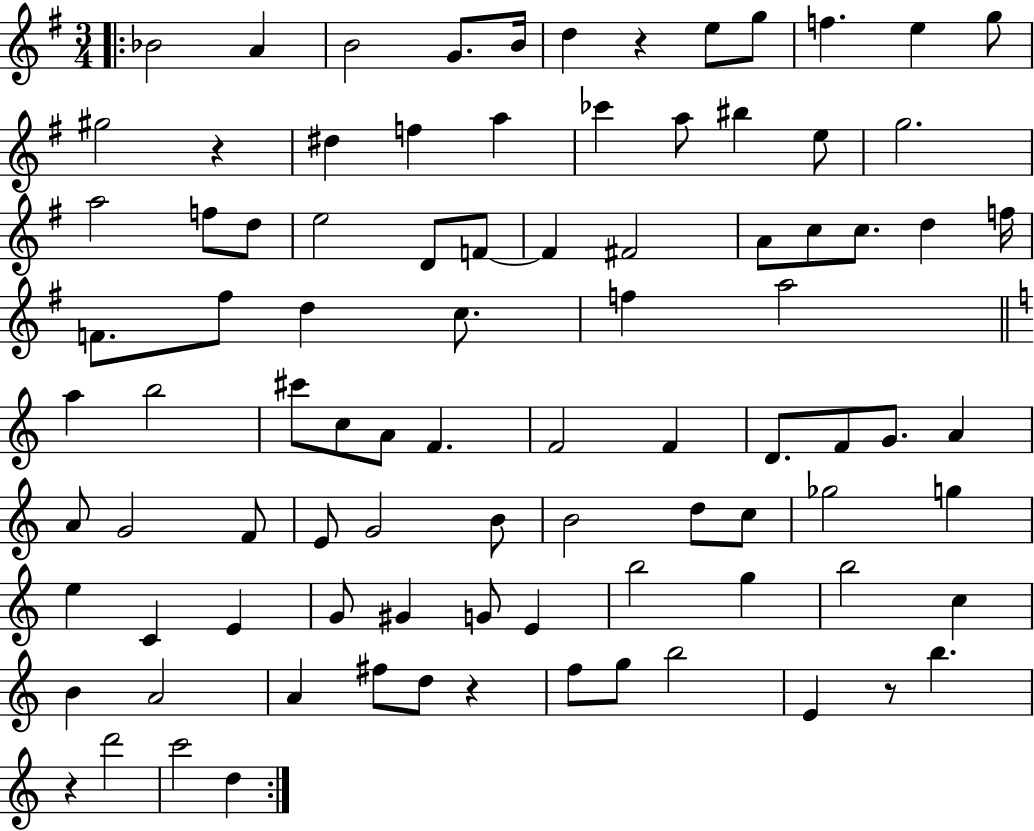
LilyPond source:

{
  \clef treble
  \numericTimeSignature
  \time 3/4
  \key g \major
  \repeat volta 2 { \bar ".|:" bes'2 a'4 | b'2 g'8. b'16 | d''4 r4 e''8 g''8 | f''4. e''4 g''8 | \break gis''2 r4 | dis''4 f''4 a''4 | ces'''4 a''8 bis''4 e''8 | g''2. | \break a''2 f''8 d''8 | e''2 d'8 f'8~ | f'4 fis'2 | a'8 c''8 c''8. d''4 f''16 | \break f'8. fis''8 d''4 c''8. | f''4 a''2 | \bar "||" \break \key c \major a''4 b''2 | cis'''8 c''8 a'8 f'4. | f'2 f'4 | d'8. f'8 g'8. a'4 | \break a'8 g'2 f'8 | e'8 g'2 b'8 | b'2 d''8 c''8 | ges''2 g''4 | \break e''4 c'4 e'4 | g'8 gis'4 g'8 e'4 | b''2 g''4 | b''2 c''4 | \break b'4 a'2 | a'4 fis''8 d''8 r4 | f''8 g''8 b''2 | e'4 r8 b''4. | \break r4 d'''2 | c'''2 d''4 | }
}